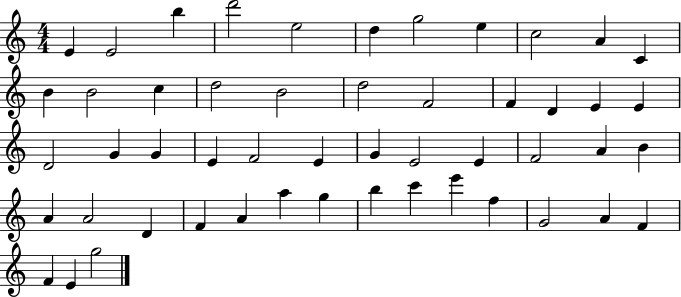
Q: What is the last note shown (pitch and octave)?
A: G5